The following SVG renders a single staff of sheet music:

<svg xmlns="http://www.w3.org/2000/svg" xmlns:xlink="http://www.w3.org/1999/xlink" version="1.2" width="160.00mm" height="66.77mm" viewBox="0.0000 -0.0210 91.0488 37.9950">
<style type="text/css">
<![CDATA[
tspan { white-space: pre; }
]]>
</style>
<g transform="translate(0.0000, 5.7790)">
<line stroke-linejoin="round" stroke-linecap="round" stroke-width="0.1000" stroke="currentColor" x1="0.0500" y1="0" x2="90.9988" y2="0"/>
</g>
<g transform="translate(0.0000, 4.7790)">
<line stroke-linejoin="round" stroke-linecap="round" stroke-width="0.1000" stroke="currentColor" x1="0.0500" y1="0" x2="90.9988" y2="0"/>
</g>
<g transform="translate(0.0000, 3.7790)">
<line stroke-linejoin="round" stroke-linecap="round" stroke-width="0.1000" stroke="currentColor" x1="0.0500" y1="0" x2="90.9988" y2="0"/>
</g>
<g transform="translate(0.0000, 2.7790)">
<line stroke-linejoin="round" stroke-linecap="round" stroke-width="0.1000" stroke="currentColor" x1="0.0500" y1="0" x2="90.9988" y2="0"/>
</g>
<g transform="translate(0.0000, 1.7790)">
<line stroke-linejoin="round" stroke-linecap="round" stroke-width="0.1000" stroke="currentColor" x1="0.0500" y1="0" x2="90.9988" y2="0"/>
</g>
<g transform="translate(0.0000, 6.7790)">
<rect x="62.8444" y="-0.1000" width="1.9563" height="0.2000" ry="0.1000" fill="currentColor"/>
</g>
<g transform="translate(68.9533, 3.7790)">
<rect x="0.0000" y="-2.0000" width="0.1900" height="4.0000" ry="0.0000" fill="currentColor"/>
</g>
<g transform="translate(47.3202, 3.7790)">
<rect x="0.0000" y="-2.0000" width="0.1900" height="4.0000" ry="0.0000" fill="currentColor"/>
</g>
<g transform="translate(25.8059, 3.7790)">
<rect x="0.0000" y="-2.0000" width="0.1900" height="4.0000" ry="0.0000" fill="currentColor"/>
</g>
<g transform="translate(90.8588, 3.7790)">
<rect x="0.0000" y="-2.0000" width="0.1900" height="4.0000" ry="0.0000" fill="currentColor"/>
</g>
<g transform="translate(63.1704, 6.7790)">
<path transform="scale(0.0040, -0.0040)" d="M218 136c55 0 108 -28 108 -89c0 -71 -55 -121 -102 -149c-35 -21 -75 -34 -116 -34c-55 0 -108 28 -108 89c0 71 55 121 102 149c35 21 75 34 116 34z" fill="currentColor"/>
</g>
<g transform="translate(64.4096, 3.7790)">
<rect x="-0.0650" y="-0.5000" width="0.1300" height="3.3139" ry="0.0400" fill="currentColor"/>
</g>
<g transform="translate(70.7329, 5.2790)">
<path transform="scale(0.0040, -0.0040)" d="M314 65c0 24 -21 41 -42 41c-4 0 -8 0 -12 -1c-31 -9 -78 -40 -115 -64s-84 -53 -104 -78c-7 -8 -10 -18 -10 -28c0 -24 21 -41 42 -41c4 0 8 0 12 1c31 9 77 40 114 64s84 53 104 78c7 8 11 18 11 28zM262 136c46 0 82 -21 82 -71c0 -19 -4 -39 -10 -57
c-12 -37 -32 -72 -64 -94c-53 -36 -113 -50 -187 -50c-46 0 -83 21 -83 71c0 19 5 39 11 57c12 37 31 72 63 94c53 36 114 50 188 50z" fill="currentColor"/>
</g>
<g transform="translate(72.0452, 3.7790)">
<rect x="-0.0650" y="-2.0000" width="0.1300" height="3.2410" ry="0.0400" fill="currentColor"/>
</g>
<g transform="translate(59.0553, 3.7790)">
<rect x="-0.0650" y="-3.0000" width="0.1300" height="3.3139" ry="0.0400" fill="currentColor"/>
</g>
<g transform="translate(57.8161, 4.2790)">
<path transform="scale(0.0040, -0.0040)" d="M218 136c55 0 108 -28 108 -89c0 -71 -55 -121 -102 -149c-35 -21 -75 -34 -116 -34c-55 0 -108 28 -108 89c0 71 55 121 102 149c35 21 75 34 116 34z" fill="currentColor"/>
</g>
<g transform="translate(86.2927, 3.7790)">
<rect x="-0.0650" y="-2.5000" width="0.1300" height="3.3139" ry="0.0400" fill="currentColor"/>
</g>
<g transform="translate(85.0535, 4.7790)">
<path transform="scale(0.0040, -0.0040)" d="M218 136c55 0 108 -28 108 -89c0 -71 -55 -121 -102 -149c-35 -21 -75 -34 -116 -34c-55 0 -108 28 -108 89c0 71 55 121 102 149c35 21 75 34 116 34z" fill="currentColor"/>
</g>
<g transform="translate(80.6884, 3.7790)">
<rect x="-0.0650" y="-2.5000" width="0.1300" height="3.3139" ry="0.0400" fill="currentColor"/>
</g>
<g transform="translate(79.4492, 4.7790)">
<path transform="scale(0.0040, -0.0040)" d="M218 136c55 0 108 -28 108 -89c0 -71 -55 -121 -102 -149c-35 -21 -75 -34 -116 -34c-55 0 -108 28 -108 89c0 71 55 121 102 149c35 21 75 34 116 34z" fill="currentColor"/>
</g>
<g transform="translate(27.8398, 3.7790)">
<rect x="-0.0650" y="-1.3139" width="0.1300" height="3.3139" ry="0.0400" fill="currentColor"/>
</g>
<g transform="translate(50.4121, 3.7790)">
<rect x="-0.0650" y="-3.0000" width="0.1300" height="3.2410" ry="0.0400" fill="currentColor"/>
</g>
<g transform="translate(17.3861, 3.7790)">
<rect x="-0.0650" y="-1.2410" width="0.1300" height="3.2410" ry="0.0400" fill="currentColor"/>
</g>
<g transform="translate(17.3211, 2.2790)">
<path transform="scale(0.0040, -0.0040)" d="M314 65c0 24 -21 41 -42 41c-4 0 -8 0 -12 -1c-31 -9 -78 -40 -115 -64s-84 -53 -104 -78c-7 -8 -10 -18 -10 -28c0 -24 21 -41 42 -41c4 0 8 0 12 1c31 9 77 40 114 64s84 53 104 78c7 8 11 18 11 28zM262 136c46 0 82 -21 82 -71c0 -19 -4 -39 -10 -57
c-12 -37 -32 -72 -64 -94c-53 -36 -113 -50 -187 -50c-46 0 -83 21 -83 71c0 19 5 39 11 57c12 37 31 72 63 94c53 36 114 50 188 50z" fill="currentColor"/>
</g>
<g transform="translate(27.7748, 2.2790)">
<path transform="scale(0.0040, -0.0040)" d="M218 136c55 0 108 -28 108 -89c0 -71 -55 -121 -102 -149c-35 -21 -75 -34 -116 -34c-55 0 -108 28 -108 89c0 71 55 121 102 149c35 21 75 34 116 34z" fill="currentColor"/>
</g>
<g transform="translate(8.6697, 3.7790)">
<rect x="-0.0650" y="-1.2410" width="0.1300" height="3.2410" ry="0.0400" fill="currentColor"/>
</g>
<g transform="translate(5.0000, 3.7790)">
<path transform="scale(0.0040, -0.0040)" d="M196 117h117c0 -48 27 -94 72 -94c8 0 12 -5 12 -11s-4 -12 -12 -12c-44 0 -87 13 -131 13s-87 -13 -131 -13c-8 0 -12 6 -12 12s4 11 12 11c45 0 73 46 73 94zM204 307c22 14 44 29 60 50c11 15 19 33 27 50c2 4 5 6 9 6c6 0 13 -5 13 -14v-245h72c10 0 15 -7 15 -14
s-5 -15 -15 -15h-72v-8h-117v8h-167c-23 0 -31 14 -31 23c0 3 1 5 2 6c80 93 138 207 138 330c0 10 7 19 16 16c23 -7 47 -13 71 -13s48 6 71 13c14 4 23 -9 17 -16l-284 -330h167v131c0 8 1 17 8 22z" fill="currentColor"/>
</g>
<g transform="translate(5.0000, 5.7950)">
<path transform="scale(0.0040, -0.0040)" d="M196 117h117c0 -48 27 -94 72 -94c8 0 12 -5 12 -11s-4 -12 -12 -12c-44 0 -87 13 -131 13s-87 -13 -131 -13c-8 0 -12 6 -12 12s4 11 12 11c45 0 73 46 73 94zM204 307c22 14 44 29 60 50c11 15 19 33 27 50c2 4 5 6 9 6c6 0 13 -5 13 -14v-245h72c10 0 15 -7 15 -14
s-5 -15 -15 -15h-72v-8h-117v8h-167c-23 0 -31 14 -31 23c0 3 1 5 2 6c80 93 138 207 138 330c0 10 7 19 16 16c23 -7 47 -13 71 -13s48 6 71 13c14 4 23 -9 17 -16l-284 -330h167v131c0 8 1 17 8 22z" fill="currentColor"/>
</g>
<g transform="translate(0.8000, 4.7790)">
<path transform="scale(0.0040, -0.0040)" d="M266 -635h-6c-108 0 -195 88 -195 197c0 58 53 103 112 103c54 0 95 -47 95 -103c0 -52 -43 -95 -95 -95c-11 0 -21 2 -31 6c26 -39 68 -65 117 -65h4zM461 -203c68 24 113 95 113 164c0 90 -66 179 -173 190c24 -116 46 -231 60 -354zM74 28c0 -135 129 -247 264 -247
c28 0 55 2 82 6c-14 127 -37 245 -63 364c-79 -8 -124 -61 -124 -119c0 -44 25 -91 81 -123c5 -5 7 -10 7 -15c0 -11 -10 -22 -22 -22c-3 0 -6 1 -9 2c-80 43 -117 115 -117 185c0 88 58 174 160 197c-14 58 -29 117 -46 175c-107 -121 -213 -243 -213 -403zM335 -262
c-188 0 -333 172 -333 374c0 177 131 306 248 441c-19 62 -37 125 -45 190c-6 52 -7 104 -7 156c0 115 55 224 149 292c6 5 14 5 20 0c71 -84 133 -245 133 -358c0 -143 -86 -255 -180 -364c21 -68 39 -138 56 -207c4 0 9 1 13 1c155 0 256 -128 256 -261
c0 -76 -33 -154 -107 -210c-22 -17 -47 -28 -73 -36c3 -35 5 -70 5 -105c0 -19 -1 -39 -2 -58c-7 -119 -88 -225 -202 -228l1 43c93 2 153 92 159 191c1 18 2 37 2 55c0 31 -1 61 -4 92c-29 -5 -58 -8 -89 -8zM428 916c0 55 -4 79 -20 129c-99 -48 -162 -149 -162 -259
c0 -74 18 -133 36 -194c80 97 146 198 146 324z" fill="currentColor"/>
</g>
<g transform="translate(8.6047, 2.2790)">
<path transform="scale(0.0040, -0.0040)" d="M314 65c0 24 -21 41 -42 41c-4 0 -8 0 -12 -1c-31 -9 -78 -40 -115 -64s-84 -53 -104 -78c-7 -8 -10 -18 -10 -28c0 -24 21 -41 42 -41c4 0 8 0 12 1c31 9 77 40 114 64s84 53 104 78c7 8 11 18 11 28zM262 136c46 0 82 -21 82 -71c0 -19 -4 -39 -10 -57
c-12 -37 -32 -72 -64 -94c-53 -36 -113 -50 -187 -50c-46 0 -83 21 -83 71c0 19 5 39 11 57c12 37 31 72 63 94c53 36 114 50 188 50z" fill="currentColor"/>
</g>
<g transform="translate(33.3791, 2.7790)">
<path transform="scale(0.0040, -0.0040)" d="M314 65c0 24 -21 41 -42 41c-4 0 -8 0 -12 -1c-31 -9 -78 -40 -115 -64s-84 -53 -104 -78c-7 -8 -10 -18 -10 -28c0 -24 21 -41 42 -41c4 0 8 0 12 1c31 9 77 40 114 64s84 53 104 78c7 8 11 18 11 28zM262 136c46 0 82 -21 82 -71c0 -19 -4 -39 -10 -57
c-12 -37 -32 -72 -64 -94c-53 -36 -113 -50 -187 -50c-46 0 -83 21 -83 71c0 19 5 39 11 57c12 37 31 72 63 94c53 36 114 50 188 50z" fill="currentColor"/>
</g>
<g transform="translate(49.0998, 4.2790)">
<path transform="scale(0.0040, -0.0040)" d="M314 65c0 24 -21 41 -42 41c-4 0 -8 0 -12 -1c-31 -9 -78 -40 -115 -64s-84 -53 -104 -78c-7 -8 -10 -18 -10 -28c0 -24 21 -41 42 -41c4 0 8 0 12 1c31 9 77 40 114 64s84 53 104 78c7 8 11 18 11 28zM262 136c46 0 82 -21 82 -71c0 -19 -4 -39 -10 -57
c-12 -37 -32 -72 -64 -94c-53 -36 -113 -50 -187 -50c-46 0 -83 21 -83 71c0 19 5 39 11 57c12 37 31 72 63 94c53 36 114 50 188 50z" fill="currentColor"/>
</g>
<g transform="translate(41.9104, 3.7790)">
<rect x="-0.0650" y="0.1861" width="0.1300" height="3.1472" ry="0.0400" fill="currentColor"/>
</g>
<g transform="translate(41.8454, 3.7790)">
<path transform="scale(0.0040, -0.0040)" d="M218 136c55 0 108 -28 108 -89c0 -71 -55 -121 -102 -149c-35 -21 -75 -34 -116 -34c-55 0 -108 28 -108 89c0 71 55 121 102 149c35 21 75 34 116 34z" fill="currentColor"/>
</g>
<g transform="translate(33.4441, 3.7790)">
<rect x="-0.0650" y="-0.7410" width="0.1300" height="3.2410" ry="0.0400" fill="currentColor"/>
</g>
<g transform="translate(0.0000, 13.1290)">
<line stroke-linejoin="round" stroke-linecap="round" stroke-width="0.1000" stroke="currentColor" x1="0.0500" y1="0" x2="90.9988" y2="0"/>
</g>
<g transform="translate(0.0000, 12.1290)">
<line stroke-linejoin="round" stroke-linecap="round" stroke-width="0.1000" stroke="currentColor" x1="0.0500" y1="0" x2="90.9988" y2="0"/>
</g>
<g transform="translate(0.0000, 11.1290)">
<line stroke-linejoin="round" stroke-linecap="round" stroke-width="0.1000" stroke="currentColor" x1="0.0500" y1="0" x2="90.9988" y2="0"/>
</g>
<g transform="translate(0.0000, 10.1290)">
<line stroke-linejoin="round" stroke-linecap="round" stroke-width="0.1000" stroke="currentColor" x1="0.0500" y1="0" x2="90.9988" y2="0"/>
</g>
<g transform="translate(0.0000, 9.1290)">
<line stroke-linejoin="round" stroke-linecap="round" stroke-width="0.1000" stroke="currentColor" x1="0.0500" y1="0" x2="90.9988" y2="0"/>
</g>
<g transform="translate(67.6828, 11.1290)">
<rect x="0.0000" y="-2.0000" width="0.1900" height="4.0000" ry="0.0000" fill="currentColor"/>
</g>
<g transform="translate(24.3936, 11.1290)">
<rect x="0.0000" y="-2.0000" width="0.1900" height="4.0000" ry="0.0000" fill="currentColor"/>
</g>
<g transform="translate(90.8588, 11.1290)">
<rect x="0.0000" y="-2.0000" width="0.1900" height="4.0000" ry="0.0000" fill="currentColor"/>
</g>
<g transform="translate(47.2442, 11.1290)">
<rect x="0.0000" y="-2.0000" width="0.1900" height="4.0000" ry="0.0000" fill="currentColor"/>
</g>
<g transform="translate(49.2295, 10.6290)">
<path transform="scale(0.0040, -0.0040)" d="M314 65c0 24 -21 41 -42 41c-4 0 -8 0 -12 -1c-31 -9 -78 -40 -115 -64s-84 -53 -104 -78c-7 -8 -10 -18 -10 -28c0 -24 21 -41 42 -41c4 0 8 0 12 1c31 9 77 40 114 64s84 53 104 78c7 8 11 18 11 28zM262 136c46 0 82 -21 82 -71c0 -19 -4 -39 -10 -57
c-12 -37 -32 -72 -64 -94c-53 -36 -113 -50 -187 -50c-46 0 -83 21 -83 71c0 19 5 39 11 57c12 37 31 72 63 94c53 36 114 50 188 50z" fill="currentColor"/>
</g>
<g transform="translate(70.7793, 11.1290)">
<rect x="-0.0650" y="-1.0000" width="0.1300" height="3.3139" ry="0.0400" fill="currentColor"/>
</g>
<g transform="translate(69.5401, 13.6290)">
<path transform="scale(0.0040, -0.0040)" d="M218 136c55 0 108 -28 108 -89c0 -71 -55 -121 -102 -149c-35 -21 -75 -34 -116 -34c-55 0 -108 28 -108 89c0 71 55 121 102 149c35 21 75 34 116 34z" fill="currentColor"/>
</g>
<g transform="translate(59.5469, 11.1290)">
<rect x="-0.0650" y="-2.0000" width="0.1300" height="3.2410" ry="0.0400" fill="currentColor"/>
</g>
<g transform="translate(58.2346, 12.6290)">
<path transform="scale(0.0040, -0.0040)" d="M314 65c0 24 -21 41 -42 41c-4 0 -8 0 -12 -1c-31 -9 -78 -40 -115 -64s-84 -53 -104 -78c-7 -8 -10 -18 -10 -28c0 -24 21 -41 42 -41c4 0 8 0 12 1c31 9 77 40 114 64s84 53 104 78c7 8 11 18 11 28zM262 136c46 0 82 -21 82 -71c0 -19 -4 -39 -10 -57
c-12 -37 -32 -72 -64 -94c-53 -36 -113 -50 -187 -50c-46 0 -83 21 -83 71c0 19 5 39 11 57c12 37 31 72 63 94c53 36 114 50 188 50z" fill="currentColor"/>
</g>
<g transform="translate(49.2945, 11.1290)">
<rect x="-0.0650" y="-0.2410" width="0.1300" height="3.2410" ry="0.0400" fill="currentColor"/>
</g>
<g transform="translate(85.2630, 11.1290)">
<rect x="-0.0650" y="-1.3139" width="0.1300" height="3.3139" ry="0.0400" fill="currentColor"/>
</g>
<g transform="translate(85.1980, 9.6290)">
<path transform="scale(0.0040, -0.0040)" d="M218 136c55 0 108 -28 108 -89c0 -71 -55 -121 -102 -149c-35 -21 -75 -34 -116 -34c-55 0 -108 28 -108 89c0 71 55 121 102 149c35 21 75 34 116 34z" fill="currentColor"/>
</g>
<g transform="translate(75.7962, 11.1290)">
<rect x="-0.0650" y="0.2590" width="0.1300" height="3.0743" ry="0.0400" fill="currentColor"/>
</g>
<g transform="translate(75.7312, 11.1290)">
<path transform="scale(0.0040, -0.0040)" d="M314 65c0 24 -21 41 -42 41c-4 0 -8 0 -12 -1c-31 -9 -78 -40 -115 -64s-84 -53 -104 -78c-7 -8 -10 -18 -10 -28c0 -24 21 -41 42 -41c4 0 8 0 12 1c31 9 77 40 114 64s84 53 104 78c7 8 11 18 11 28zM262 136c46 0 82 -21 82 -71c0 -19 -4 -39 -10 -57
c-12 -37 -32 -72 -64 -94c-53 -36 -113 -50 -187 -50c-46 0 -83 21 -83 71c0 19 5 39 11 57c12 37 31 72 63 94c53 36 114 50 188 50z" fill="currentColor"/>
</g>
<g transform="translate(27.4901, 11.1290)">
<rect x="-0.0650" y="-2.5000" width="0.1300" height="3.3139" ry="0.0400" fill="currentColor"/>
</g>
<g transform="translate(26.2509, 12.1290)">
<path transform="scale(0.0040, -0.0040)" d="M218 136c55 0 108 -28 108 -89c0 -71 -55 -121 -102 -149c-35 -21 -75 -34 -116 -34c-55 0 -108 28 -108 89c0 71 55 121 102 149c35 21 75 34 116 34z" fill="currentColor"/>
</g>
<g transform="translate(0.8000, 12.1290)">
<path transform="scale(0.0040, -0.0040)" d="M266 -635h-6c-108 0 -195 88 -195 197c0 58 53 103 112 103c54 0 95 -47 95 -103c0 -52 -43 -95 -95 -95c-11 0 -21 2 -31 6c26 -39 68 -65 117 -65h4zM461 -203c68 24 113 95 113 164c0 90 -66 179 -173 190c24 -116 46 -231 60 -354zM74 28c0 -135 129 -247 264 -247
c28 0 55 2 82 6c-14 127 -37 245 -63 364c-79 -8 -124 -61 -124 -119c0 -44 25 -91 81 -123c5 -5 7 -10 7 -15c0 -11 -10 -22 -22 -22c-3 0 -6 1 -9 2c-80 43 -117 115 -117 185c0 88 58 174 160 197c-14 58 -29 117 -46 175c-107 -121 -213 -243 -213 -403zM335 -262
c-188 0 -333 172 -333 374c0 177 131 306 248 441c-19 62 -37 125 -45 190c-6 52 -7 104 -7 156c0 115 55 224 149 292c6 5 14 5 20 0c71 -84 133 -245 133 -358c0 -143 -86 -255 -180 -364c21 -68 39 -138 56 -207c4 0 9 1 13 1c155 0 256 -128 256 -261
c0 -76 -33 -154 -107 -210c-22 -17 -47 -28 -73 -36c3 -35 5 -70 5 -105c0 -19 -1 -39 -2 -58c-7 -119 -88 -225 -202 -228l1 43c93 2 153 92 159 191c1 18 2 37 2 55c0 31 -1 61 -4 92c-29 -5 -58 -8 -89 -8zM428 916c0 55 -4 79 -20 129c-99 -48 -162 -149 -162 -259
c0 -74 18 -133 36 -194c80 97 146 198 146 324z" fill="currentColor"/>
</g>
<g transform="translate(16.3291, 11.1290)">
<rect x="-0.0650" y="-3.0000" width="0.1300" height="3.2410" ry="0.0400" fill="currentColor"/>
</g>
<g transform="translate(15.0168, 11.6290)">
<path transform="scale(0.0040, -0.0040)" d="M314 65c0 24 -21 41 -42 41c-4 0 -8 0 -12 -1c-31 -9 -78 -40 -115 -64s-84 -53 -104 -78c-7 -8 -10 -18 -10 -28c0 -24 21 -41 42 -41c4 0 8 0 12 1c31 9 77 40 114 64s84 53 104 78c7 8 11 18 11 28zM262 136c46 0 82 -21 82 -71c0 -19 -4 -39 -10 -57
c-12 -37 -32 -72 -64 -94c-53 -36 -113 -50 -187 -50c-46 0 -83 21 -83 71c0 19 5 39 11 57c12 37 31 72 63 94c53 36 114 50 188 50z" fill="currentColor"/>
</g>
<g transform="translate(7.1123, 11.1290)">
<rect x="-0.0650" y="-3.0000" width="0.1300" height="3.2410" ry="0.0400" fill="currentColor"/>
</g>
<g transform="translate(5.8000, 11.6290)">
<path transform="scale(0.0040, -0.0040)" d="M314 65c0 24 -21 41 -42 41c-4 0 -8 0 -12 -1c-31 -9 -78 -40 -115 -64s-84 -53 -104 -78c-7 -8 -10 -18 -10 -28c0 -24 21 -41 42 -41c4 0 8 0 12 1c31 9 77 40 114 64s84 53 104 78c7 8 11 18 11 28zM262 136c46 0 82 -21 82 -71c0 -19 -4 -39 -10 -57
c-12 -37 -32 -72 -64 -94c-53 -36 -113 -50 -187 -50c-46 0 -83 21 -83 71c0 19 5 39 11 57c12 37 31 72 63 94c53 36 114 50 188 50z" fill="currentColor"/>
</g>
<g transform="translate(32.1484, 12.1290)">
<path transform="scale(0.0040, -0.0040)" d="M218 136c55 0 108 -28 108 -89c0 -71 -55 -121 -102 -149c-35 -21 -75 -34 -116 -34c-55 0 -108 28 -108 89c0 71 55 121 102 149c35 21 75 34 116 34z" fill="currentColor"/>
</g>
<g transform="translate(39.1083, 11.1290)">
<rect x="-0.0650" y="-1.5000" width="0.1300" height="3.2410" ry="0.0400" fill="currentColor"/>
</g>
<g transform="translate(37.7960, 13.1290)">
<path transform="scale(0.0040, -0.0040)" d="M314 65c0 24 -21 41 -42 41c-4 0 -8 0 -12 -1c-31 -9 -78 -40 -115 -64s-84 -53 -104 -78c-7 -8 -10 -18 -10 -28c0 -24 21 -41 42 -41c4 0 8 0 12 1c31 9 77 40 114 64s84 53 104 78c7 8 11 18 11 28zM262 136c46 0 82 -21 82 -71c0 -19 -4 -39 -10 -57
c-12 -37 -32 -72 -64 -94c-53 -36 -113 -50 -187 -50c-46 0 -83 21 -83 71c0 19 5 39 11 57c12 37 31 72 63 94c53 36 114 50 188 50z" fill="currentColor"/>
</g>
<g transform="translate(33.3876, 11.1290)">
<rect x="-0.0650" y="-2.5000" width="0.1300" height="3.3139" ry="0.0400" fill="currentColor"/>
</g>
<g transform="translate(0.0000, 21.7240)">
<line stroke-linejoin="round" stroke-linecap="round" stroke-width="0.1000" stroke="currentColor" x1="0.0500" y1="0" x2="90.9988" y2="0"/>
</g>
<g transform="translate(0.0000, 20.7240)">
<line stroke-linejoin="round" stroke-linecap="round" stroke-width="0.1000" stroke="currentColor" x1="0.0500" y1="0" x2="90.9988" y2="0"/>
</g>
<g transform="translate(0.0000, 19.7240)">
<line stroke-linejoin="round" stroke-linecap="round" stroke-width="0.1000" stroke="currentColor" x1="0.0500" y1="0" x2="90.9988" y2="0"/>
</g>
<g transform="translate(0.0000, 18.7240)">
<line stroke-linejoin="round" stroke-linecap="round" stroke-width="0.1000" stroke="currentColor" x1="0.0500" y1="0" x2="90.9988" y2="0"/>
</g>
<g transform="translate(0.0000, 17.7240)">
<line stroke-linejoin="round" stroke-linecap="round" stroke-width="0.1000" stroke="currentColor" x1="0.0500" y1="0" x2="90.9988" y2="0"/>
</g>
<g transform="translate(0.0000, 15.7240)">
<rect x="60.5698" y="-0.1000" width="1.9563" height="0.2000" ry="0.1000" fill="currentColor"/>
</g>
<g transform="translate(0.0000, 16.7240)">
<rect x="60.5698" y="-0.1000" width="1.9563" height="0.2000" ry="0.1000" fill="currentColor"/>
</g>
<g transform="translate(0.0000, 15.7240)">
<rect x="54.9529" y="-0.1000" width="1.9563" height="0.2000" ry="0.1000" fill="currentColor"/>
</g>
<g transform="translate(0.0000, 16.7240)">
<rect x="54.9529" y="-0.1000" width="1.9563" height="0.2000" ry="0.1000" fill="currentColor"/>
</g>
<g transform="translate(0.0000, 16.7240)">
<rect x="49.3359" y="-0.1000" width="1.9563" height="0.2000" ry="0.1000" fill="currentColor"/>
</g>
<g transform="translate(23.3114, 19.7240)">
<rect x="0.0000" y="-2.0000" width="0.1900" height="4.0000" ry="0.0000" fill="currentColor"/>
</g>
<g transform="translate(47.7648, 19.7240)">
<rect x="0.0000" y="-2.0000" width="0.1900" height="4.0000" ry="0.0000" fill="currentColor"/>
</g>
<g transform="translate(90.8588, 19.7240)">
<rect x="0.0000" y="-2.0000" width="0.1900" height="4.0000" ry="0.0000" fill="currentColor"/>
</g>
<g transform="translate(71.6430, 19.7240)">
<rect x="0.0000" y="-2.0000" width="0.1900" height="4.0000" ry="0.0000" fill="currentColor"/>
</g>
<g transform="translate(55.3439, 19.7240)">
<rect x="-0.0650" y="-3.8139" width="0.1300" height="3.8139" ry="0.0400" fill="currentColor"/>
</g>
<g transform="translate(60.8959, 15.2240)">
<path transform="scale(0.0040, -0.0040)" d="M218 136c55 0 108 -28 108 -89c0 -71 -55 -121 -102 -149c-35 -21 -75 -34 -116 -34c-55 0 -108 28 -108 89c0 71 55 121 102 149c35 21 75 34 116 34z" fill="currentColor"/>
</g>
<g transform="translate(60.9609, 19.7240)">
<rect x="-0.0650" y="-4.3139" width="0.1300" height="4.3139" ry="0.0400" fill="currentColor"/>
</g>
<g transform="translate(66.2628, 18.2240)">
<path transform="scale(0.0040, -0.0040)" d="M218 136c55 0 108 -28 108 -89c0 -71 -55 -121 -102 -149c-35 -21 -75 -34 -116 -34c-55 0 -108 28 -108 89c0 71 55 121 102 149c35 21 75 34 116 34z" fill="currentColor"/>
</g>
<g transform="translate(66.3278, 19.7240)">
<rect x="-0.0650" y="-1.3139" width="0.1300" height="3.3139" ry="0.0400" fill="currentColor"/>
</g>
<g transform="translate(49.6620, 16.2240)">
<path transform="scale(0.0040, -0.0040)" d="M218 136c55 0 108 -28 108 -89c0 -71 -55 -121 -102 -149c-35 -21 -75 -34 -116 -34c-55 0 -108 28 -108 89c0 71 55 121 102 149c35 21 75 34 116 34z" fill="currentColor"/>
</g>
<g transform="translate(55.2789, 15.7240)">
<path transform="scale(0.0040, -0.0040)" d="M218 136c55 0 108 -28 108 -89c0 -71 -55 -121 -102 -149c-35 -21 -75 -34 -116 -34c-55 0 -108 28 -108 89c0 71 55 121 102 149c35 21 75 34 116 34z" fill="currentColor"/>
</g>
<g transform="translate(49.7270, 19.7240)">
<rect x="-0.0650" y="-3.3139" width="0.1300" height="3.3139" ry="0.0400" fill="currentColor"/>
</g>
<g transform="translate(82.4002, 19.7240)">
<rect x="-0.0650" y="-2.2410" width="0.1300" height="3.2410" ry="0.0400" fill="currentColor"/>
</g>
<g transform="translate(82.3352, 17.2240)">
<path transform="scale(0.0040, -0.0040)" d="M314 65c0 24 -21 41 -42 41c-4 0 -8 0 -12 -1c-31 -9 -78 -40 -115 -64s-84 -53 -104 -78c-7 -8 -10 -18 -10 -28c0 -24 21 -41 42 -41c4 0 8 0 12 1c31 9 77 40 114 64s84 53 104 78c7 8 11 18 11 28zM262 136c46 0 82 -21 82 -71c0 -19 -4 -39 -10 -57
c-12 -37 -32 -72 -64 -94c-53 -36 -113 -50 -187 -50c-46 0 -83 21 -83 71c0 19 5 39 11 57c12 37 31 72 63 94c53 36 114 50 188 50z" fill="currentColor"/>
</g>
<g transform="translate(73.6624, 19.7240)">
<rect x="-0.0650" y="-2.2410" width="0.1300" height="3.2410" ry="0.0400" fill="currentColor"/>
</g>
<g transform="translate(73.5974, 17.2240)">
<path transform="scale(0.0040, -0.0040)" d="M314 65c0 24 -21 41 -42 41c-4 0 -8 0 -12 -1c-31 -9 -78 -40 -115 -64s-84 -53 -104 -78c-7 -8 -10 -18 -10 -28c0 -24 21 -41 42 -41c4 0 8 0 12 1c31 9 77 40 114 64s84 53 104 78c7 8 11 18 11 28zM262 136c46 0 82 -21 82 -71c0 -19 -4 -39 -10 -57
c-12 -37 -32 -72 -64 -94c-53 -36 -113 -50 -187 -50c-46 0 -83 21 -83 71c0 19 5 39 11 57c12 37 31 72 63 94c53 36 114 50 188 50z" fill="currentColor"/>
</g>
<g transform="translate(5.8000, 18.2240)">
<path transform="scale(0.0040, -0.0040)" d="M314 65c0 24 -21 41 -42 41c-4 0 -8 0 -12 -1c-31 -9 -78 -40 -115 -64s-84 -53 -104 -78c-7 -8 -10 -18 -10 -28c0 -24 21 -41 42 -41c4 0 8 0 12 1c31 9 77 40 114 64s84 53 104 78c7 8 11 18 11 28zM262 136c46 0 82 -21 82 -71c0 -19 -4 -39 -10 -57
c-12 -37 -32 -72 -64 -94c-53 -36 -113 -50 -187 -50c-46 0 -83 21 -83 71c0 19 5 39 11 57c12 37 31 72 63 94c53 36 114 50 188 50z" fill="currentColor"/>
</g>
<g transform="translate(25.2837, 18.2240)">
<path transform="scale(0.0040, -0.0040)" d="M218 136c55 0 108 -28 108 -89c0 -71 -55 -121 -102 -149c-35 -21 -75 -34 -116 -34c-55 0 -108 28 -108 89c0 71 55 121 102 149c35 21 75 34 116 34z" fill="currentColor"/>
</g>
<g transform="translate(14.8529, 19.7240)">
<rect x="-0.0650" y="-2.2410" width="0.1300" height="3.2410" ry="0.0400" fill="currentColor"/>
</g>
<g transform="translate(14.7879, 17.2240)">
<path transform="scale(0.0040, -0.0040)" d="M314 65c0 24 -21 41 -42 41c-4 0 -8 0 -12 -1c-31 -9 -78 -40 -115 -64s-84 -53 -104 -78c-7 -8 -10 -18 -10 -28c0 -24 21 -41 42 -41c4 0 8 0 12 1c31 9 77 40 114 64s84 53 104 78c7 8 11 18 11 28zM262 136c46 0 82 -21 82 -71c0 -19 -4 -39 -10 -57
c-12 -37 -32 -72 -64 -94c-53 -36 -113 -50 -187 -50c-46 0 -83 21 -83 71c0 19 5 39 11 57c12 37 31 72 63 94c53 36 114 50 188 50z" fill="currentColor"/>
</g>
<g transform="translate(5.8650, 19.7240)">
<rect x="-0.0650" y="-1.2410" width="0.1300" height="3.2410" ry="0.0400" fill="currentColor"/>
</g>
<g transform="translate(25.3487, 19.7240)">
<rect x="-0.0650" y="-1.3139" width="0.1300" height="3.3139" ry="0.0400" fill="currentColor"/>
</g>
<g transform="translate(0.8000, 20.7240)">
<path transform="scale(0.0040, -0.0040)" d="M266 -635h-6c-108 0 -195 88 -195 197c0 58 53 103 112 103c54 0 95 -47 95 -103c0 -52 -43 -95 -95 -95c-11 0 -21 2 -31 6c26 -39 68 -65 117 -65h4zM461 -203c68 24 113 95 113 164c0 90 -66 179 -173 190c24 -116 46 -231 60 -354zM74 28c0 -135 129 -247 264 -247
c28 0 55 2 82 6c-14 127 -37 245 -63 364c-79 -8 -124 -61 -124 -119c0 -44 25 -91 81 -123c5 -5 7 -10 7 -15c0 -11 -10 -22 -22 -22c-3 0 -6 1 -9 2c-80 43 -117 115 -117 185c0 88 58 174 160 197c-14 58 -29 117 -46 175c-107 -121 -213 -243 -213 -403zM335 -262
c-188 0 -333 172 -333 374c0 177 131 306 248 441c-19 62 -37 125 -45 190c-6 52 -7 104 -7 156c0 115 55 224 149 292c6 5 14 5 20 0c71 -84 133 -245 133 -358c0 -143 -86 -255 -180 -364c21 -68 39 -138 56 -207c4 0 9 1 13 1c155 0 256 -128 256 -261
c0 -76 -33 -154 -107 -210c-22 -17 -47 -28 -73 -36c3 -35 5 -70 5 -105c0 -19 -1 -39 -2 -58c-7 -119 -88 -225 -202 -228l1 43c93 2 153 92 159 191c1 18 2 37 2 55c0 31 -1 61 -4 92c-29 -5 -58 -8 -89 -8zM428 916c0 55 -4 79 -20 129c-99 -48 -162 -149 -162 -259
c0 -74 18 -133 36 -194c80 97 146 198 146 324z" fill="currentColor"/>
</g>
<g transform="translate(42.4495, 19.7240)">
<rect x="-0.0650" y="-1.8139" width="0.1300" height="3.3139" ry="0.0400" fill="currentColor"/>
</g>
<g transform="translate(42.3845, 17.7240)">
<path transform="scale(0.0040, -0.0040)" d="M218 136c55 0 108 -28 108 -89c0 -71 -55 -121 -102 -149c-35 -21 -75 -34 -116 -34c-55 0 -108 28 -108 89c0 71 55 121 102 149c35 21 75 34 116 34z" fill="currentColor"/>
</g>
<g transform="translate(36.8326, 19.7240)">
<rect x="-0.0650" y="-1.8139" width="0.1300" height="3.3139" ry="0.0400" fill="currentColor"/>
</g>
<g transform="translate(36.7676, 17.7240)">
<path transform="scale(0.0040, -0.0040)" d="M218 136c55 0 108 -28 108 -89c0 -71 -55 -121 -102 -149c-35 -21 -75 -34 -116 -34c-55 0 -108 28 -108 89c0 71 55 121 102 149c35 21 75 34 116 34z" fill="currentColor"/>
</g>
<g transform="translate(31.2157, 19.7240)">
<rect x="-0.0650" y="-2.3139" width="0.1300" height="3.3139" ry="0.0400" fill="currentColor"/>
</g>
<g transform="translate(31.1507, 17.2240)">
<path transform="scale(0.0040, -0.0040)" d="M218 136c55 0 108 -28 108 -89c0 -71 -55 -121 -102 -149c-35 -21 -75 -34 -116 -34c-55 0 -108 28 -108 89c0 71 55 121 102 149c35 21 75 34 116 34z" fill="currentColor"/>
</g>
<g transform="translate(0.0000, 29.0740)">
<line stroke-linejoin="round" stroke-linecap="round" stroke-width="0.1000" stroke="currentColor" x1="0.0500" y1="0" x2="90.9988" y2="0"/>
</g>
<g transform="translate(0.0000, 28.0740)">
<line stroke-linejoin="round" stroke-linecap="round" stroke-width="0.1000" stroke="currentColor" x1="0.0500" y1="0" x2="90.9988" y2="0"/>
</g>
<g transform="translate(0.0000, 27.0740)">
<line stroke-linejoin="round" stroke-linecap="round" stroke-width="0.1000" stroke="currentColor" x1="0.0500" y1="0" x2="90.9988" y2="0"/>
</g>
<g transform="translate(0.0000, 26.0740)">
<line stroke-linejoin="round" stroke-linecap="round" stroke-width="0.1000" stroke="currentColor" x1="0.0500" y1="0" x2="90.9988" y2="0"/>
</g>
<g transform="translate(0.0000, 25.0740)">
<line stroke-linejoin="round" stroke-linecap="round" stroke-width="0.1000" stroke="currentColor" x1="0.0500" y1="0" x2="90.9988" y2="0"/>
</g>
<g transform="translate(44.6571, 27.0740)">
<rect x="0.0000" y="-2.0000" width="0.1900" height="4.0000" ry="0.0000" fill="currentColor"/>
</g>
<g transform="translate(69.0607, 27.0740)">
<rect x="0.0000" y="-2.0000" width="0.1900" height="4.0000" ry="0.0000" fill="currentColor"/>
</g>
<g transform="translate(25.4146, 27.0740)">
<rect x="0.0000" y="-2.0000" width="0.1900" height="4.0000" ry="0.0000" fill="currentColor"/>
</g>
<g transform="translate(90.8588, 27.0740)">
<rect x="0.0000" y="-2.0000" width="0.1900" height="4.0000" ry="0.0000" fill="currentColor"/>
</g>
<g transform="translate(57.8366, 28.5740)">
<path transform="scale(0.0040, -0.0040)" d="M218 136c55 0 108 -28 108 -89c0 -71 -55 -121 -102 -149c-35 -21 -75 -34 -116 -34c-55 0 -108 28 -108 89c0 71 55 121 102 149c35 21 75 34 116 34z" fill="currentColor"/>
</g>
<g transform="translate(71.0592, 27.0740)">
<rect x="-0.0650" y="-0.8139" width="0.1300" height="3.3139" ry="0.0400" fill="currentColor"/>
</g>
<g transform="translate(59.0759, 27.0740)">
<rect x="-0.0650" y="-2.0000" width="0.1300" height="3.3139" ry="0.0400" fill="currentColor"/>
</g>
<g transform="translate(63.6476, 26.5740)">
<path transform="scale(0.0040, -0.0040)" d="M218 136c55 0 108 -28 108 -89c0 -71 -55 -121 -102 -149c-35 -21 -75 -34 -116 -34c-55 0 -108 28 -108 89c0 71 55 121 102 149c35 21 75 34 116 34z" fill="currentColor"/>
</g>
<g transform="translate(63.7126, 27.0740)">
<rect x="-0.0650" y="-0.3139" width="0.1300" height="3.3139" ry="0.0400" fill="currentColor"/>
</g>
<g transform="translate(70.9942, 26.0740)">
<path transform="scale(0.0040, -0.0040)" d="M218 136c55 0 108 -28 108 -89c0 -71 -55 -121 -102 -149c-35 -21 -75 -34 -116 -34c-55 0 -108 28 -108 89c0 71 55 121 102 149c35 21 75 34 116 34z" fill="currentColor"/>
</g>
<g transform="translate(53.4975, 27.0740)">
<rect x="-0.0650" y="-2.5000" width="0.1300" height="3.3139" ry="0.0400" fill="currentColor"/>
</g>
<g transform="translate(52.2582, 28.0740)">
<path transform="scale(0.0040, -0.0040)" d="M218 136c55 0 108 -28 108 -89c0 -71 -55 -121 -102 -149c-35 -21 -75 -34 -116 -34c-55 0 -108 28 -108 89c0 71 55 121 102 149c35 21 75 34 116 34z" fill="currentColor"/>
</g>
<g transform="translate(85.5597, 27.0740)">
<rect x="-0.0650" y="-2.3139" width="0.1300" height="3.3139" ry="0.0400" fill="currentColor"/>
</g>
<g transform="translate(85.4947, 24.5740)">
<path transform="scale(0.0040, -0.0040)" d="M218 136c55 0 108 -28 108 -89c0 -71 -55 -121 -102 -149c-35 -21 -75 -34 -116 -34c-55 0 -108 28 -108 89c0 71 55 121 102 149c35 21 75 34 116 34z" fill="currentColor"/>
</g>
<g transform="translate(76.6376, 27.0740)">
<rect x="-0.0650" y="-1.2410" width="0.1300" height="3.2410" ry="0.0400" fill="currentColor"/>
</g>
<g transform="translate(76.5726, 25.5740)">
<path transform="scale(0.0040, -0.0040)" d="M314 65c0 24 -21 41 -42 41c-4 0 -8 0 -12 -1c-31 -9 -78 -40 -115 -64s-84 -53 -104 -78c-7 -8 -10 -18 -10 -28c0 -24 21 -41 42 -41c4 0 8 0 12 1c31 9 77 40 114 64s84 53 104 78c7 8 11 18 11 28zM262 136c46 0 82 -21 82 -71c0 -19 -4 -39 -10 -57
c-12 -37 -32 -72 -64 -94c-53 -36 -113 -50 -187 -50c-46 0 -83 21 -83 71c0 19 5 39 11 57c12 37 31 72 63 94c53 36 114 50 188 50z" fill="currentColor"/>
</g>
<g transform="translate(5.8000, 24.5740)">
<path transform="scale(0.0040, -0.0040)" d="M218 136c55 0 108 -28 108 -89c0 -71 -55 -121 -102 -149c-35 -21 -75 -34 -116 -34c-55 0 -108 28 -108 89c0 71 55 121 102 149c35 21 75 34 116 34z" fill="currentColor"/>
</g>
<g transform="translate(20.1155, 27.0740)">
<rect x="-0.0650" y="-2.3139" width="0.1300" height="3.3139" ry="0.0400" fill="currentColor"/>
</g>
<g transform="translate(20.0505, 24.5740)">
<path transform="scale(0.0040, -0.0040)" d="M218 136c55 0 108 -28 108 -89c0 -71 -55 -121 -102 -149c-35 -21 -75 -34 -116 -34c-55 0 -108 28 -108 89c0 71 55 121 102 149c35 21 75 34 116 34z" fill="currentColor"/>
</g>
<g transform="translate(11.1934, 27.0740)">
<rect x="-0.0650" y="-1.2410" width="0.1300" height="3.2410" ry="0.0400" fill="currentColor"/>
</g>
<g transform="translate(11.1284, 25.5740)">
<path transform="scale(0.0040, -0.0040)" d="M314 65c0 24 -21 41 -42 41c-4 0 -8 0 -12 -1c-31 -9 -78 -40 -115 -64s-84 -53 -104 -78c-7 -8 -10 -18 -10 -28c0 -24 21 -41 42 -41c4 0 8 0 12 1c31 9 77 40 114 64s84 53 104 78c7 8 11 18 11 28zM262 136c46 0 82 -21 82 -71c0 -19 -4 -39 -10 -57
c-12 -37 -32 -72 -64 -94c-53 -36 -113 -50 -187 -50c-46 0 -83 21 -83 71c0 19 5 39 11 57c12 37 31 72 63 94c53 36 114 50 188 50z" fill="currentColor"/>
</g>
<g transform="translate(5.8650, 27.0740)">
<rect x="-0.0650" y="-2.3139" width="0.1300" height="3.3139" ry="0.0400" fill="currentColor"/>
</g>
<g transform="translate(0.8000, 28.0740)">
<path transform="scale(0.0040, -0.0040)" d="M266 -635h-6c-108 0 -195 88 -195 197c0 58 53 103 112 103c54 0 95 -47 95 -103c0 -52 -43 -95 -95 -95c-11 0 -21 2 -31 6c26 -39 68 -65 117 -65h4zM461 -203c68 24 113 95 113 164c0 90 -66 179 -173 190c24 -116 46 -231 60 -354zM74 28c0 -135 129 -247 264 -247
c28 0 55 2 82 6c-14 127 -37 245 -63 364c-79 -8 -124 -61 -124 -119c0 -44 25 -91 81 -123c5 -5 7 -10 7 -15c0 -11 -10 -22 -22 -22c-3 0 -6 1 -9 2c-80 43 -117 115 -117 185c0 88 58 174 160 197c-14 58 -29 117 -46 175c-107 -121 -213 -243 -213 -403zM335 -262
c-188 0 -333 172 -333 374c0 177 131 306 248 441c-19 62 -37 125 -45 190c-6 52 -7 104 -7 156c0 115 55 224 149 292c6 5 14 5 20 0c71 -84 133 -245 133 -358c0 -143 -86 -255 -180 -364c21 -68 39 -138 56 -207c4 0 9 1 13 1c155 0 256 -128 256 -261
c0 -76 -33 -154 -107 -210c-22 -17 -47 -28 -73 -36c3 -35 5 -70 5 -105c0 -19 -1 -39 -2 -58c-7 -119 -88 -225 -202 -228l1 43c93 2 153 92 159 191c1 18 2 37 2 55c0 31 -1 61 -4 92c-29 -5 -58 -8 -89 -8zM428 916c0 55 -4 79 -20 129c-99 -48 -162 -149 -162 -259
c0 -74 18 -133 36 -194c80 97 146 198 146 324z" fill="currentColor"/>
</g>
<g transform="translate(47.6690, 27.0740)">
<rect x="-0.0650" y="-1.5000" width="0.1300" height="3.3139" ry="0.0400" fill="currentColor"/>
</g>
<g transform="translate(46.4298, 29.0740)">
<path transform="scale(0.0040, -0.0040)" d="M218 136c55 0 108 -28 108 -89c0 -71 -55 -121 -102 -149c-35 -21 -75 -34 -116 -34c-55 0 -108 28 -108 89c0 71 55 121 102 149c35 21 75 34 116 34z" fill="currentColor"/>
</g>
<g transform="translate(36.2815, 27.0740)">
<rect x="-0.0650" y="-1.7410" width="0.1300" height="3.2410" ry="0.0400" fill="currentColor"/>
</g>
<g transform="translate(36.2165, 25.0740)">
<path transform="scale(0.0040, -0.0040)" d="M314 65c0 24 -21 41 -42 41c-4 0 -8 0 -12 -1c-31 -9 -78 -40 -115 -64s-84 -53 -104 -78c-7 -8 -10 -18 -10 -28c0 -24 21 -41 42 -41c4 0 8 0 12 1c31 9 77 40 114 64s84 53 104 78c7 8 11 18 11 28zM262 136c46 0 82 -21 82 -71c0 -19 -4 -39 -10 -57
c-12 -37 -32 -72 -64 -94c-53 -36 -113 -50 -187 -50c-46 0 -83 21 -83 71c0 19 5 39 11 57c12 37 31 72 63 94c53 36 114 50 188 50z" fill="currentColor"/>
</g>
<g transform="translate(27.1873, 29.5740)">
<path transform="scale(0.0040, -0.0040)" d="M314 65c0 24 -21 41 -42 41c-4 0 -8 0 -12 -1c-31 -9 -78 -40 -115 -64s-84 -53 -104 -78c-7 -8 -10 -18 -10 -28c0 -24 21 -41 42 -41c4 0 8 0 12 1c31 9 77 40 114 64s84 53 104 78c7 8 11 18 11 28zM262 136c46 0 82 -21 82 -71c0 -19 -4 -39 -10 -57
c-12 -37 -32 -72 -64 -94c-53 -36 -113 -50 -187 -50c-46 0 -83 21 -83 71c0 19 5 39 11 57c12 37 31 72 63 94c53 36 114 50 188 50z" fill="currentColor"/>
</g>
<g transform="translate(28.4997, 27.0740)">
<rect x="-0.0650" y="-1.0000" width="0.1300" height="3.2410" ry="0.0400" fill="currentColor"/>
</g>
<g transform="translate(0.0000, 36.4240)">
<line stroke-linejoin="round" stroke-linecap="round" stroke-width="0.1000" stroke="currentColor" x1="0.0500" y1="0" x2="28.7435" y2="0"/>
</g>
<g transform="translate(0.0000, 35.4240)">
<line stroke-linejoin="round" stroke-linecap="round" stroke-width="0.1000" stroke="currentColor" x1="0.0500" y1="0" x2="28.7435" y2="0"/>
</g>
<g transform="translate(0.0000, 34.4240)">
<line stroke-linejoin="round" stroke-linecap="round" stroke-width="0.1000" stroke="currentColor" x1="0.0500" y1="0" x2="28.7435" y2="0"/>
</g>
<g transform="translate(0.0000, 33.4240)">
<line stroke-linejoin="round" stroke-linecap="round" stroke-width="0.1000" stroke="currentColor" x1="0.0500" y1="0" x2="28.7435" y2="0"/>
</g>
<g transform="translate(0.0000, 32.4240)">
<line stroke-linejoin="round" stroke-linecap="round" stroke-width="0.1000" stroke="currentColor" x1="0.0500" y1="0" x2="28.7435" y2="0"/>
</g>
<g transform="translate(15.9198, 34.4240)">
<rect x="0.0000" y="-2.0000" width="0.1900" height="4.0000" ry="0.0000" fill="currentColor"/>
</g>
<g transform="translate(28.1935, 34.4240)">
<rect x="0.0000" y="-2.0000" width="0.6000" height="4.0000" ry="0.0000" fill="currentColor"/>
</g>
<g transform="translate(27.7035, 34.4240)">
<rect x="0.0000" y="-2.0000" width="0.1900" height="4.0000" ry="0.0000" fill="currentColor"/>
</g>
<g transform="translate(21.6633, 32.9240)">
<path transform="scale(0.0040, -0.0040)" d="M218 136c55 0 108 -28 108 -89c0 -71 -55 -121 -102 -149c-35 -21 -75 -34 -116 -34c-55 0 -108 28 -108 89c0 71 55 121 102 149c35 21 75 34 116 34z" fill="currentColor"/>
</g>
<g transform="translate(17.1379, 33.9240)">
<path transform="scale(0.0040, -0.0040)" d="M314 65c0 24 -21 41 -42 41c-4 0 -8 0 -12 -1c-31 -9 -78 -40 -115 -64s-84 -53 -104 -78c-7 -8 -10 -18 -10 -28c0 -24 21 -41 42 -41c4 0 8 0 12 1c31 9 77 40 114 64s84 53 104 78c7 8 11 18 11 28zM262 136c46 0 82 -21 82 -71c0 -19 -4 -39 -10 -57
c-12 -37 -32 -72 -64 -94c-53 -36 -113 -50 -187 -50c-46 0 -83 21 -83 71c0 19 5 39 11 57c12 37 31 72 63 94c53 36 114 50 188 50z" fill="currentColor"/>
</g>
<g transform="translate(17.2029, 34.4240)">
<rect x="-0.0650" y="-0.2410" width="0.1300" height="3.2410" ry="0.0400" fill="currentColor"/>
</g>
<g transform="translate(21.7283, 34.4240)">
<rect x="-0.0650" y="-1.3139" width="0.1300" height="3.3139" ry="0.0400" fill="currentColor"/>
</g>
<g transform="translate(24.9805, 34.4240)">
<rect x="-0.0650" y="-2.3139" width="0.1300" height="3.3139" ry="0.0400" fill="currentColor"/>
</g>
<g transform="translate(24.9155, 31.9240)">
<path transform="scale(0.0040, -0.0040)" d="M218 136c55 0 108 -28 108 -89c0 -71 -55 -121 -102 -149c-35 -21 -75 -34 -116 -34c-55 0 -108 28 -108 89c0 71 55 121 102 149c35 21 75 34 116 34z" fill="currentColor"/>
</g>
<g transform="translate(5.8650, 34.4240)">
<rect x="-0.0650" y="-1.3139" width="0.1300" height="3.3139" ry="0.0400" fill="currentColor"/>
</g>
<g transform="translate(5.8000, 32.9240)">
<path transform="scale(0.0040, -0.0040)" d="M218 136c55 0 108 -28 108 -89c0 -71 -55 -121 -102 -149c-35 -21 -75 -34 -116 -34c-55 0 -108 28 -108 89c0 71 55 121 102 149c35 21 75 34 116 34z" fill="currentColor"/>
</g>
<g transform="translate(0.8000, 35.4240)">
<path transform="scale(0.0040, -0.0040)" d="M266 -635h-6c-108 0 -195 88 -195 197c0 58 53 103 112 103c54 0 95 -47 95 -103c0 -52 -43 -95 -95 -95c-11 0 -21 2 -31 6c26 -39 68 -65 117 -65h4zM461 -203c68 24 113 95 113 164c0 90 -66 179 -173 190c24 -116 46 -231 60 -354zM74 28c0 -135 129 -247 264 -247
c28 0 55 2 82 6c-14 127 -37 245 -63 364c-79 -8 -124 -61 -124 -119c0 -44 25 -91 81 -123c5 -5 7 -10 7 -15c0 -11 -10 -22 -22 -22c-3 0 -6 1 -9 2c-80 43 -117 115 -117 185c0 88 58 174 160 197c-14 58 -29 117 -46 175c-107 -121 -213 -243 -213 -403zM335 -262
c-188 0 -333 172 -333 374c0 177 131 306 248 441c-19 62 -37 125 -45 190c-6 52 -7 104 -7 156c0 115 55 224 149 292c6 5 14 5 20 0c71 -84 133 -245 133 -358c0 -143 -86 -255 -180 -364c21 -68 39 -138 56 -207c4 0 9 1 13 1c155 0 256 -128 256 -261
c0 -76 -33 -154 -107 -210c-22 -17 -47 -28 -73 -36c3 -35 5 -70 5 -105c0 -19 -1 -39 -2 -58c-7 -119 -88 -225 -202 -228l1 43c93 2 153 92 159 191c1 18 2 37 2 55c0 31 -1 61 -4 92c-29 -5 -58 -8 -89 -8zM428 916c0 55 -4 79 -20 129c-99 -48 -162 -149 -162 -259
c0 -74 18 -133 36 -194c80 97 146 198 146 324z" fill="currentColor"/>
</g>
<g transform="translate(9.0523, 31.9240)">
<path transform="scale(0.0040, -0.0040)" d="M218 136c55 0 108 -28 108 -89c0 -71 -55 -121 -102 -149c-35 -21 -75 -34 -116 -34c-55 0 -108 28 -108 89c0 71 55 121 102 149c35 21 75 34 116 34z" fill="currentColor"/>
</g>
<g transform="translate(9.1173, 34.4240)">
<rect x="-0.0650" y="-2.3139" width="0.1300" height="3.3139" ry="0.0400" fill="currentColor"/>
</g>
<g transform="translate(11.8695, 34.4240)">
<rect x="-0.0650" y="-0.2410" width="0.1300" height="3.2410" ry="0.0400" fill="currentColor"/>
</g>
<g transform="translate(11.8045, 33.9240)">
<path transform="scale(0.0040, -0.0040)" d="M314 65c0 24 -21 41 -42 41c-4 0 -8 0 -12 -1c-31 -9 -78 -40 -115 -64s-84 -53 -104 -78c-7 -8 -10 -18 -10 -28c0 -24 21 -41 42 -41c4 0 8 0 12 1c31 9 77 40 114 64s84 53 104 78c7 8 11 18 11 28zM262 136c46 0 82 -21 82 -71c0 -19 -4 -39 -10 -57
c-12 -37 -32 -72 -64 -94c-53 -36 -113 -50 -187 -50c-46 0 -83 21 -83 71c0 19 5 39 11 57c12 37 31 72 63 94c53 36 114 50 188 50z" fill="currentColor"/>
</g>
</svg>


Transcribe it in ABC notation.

X:1
T:
M:4/4
L:1/8
K:C
e4 e4 | e2 d4 B2 | A4 A2 C2 | F4 G2 G2 |
A4 A4 | G2 G2 E4 | c4 F4 | D2 B4 e2 |
e4 g4 | e2 g2 f2 f2 | b2 c'2 d'2 e2 | g4 g4 |
g2 e4 g2 | D4 f4 | E2 G2 F2 c2 | d2 e4 g2 |
e2 g2 c4 | c4 e2 g2 |]